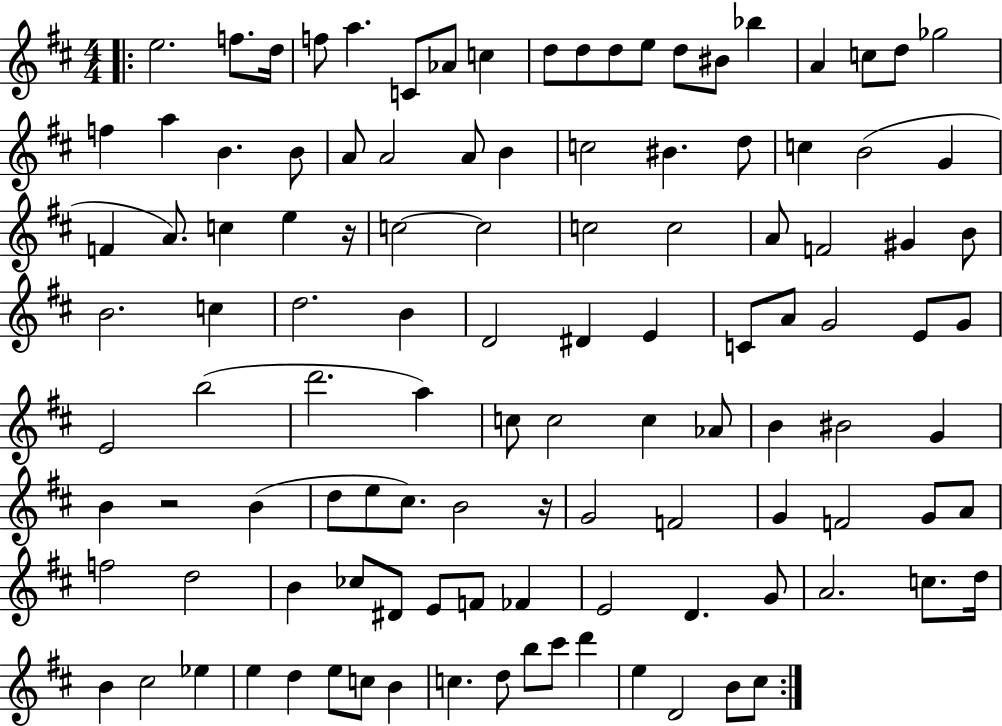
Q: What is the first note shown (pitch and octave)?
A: E5